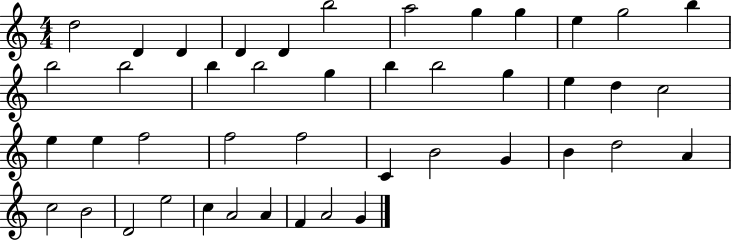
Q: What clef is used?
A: treble